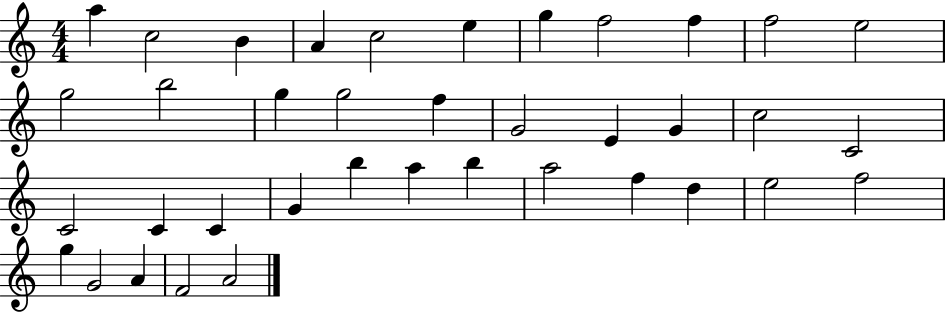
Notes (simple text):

A5/q C5/h B4/q A4/q C5/h E5/q G5/q F5/h F5/q F5/h E5/h G5/h B5/h G5/q G5/h F5/q G4/h E4/q G4/q C5/h C4/h C4/h C4/q C4/q G4/q B5/q A5/q B5/q A5/h F5/q D5/q E5/h F5/h G5/q G4/h A4/q F4/h A4/h